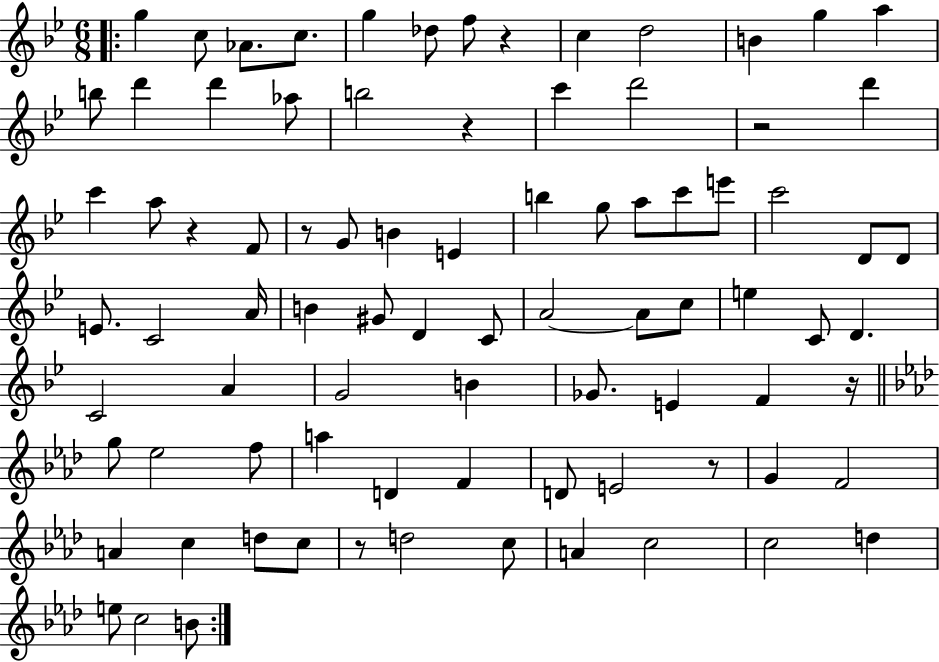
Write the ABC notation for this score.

X:1
T:
M:6/8
L:1/8
K:Bb
|: g2 c _A3/2 c3/2 | g2 _d f z2 | c2 d4 | =B2 g2 a2 |
=b d'2 d'2 _a | =b4 z2 | c'2 d'4 | z4 d'2 |
c'2 a z2 F | z G =B2 =E2 | =b2 g a c' =e' | c'4 D D |
=E3/2 C4 A/2 | =B2 ^G D2 C | A4- A c | =e2 C D3 |
C4 A2 | G4 =B2 | _G3/2 =E2 F2 z/2 ||
K:Fm
g e4 f | =a2 =D2 F2 | =D =E4 z | G2 F4 |
=A2 c2 =d c | z =d4 c | =A2 c4 | c4 =d2 |
=e c4 =B :|